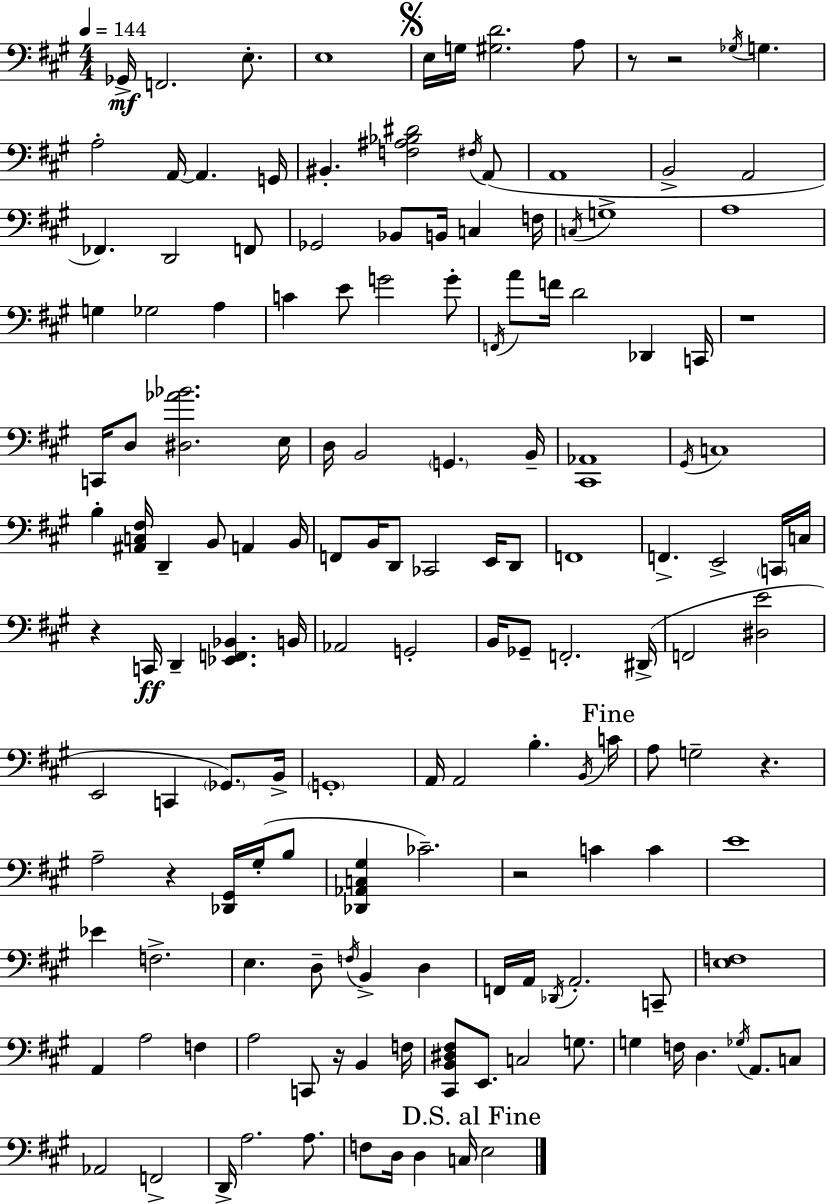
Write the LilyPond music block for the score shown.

{
  \clef bass
  \numericTimeSignature
  \time 4/4
  \key a \major
  \tempo 4 = 144
  ges,16->\mf f,2. e8.-. | e1 | \mark \markup { \musicglyph "scripts.segno" } e16 g16 <gis d'>2. a8 | r8 r2 \acciaccatura { ges16 } g4. | \break a2-. a,16~ a,4. g,16 | bis,4.-. <f ais bes dis'>2 \acciaccatura { fis16 } a,8( | a,1 | b,2-> a,2 | \break fes,4.) d,2 f,8 | ges,2 bes,8 b,16 c4 f16 | \acciaccatura { c16 } g1-> | a1 | \break g4 ges2 a4 | c'4 e'8 g'2 g'8-. | \acciaccatura { f,16 } a'8 f'16 d'2 des,4 c,16 | r1 | \break c,16 d8 <dis aes' bes'>2. e16 | d16 b,2 \parenthesize g,4. b,16-- | <cis, aes,>1 | \acciaccatura { gis,16 } c1 | \break b4-. <ais, c fis>16 d,4-- b,8 a,4 b,16 | f,8 b,16 d,8 ces,2 e,16 d,8 | f,1 | f,4.-> e,2-> \parenthesize c,16 c16 | \break r4 c,16\ff d,4-- <ees, f, bes,>4. b,16 | aes,2 g,2-. | b,16 ges,8-- f,2.-. dis,16->( | f,2 <dis e'>2 | \break e,2 c,4 \parenthesize ges,8.) b,16-> | \parenthesize g,1-. | a,16 a,2 b4.-. \acciaccatura { b,16 } c'16 | \once \override Score.RehearsalMark.break-visibility = #begin-of-line-invisible \once \override Score.RehearsalMark.self-alignment-X = #RIGHT \mark "Fine" a8 g2-- r4. | \break a2-- r4 <des, gis,>16 gis16-.( b8 | <des, aes, c gis>4 ces'2.--) | r2 c'4 c'4 | e'1 | \break ees'4 f2.-> | e4. d8-- \acciaccatura { f16 } b,4-> d4 | f,16 a,16 \acciaccatura { des,16 } a,2.-. c,8-- | <e f>1 | \break a,4 a2 f4 | a2 c,8 r16 b,4 f16 | <cis, b, dis fis>8 e,8. c2 g8. | g4 f16 d4. \acciaccatura { ges16 } a,8. c8 | \break aes,2 f,2-> | d,16-> a2. a8. | f8 d16 d4 c16 e2 | \once \override Score.RehearsalMark.break-visibility = #begin-of-line-invisible \once \override Score.RehearsalMark.self-alignment-X = #RIGHT \mark "D.S. al Fine" \bar "|."
}